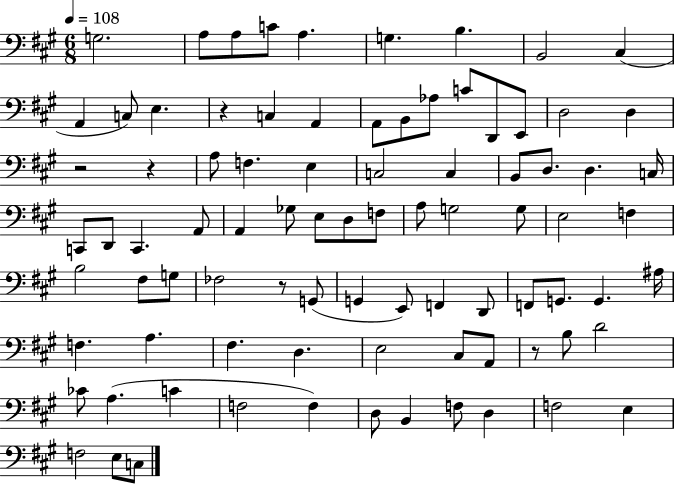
X:1
T:
M:6/8
L:1/8
Q:1/4=108
K:A clef=bass
=G,6 | A, A, =C A,3 | =G,3 B,3 | B,,4 (C,2 |
A,,2 =C,) E,3 | z2 =C,2 A,,2 | A,, B,, _A, =C D,, E,, | D,4 D,2 |
z4 z2 | A, =F,3 E,2 | =C,4 =C,2 | B,, D,3/2 D,3 =C,/2 |
=C,, D,, =C,,3 A,, | A,,2 _G, E, D, =F, | A, =G,4 =G, | E,4 =F,2 |
B,4 F, =G, | _F,4 z (=G,, | =G,,2 E,,) =F,,2 D,, | =F,, =G,,3/2 =G,,3 ^A,/2 |
=F,3 A,3 | F,3 D,3 | E,4 C, A,, | z B, D4 |
_C (A,3 =C2 | =F,4 =F,2) | D, B,,2 =F, D,2 | =F,4 E,2 |
=F,4 E, =C, |]